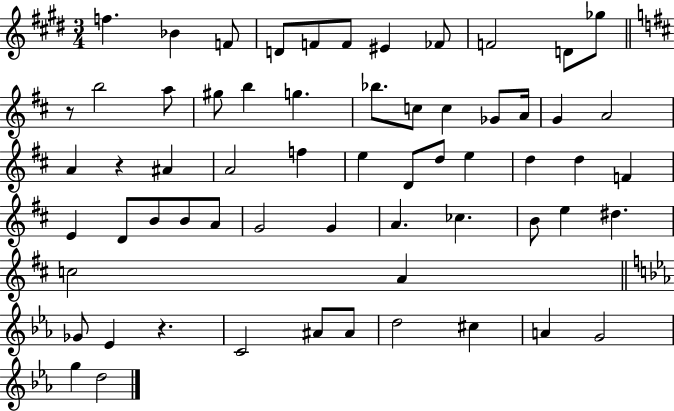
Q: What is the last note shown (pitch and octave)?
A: D5